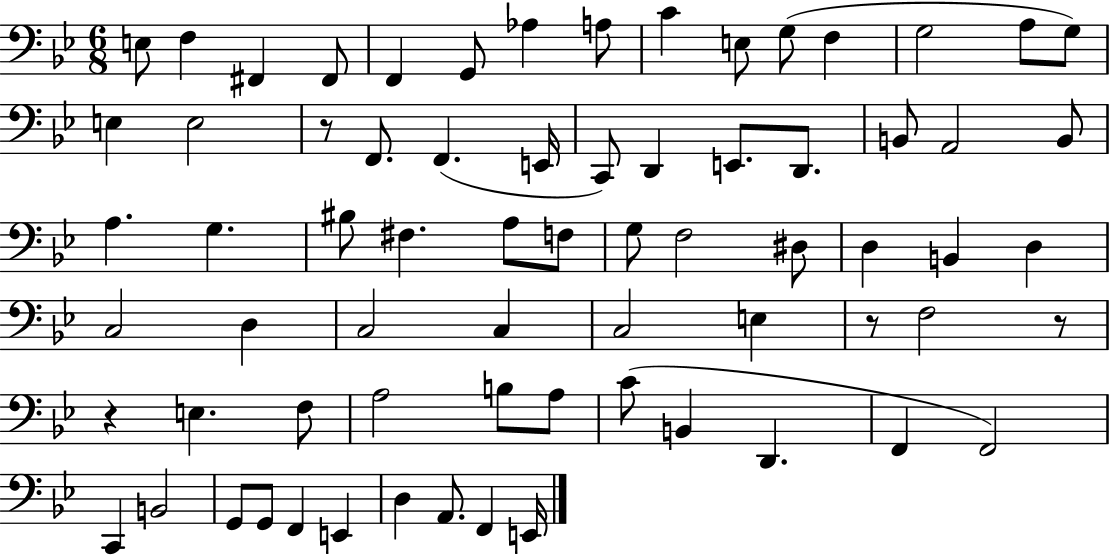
E3/e F3/q F#2/q F#2/e F2/q G2/e Ab3/q A3/e C4/q E3/e G3/e F3/q G3/h A3/e G3/e E3/q E3/h R/e F2/e. F2/q. E2/s C2/e D2/q E2/e. D2/e. B2/e A2/h B2/e A3/q. G3/q. B#3/e F#3/q. A3/e F3/e G3/e F3/h D#3/e D3/q B2/q D3/q C3/h D3/q C3/h C3/q C3/h E3/q R/e F3/h R/e R/q E3/q. F3/e A3/h B3/e A3/e C4/e B2/q D2/q. F2/q F2/h C2/q B2/h G2/e G2/e F2/q E2/q D3/q A2/e. F2/q E2/s